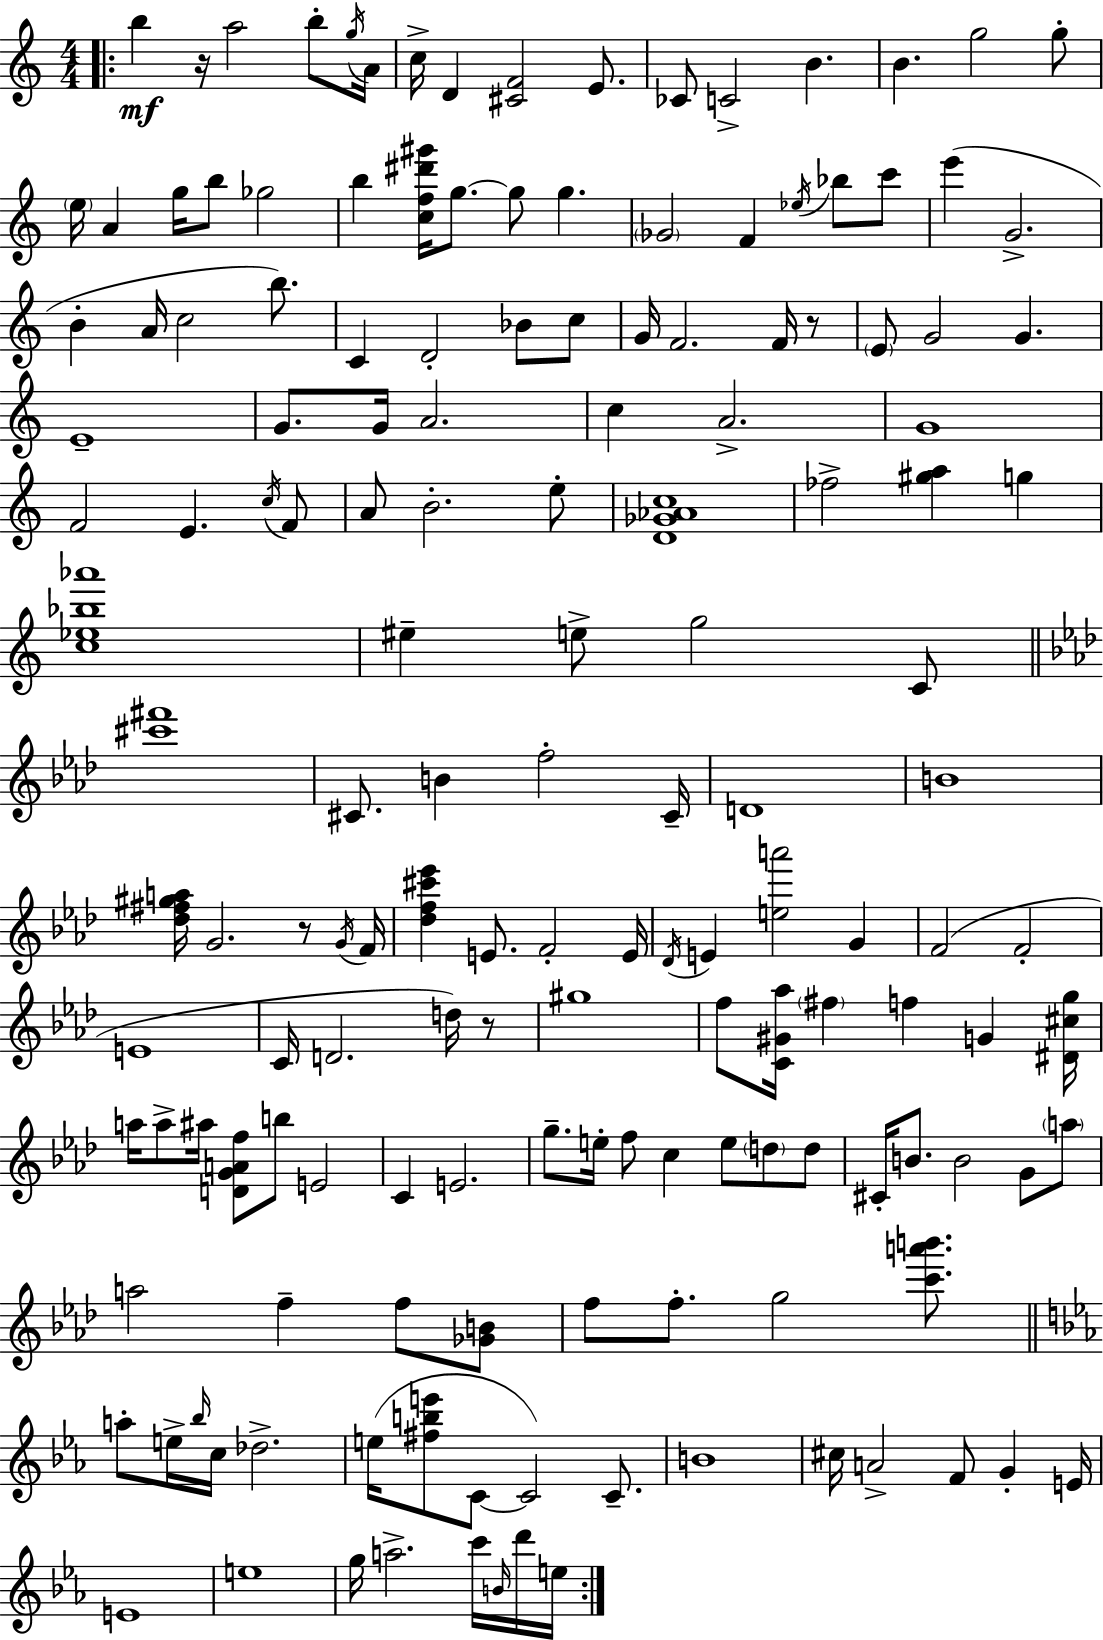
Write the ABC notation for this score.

X:1
T:
M:4/4
L:1/8
K:Am
|: !mf!b2 z/2 a4 .b {/g/2} A/2 | !accent!c/2 D2 [^CF]4 E3/2 | _C !accent!=C4 B3 | B3 g4 .g |
e/2 A2 g/2 b _g4 | b2 [cf^d'^g']/2 =g3/2- =g =g3 | _G4 F2 {/_e/2} _b c' | (e'2 !accent!G6 |
.B2 A/2 c4 b3/2) | C2 .D4 _B c | G/2 F6 F/2 z | E G4 G3 |
!tenuto!E8 | G3/2 G/2 A6 | c2 !accent!A6 | G8 |
F4 E3 {/c/2} F | A .B6 .e | [D_G_Ac]8 | !accent!_f4 [^ga]2 =g2 |
[c_e_b_a']8 | !tenuto!^e2 !accent!=e g4 C ||
K:Ab
[^c'^f']8 | ^C3/2 =B2 .f4 !tenuto!^C/2 | =D8 | =B8 |
[d^f^g=a]/2 =G6 z {/=G/2} =F/2 | [df^c'e']2 =E3/2 .F4 =E/2 | {/D/2} =E2 [=e=a']4 G2 | (F4 .F4 |
=E8 | C/2 =D6 =d/2) z | ^g8 | f [C^Ga]/2 ^f2 =f2 =G2 [^D^c=g]/2 |
=a/2 !accent!=a ^a/2 [=DG=Af] =b =E4 | C2 =E6 | !tenuto!g3/2 .=e/2 f c2 =e =d =d | .^C/2 =B3/2 =B4 G =a |
=a4 !tenuto!f2 f [_G=B] | f .f3/2 g4 [c'=a'=b']3/2 ||
K:Eb
.=a !accent!=e/2 {b/2} c/2 !accent!_d6 | (=e/2 [^f=b=e'] C- C4) !tenuto!C3/2 | =B8 | ^c/2 !accent!=A4 F .G2 =E/2 |
=E8 | =e8 | g/2 !accent!=a6 c'/2 {=B/2} d'/2 =e/2 :|